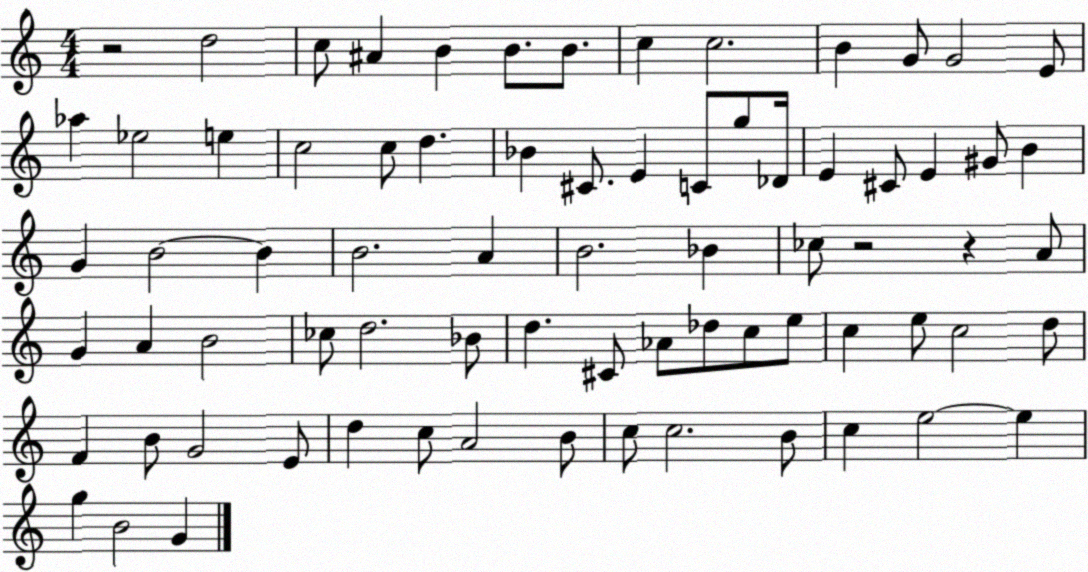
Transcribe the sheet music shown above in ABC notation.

X:1
T:
M:4/4
L:1/8
K:C
z4 d4 | c ^A2 B2 B3/2 B3/2 | c2 c6 | B2 G G4 E |
_a2 _e4 =e2 | c4 c d3 | _B2 ^C3/2 E2 =C g _D/2 | E2 ^C E2 ^G B2 |
G2 B4- B2 | B6 A2 | B6 _B2 | _c z4 z2 A |
G2 A2 B4 | _c d6 _B | d3 ^C _A _d =c e | c2 e c4 d |
F2 B G4 E | d2 c A4 B | c c6 B | c2 e4- e2 |
g2 B4 G2 |]